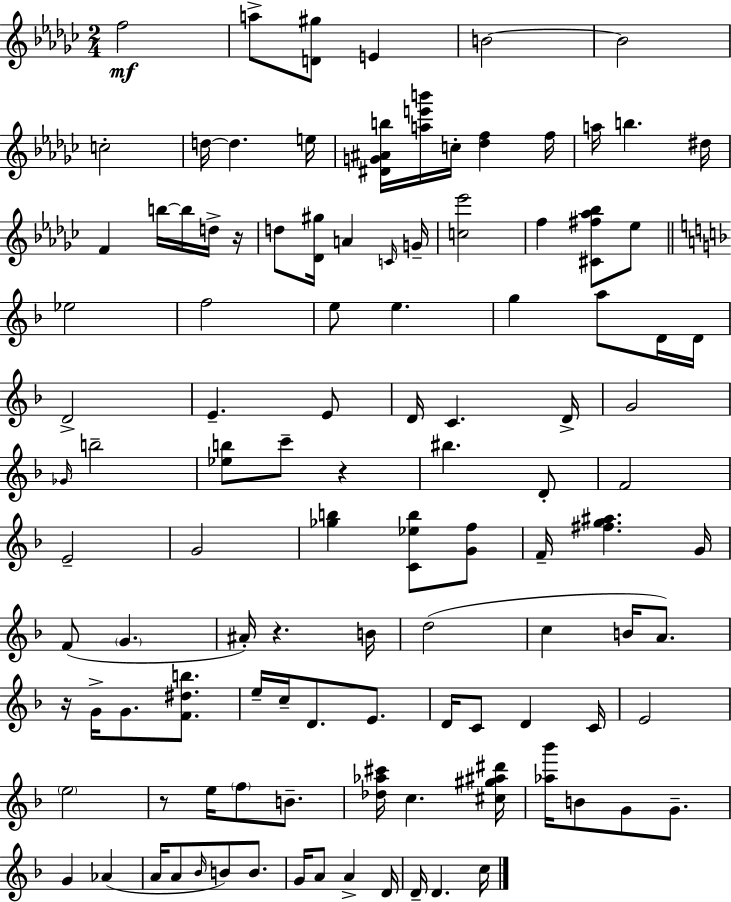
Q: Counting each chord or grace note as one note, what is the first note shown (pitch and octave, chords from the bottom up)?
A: F5